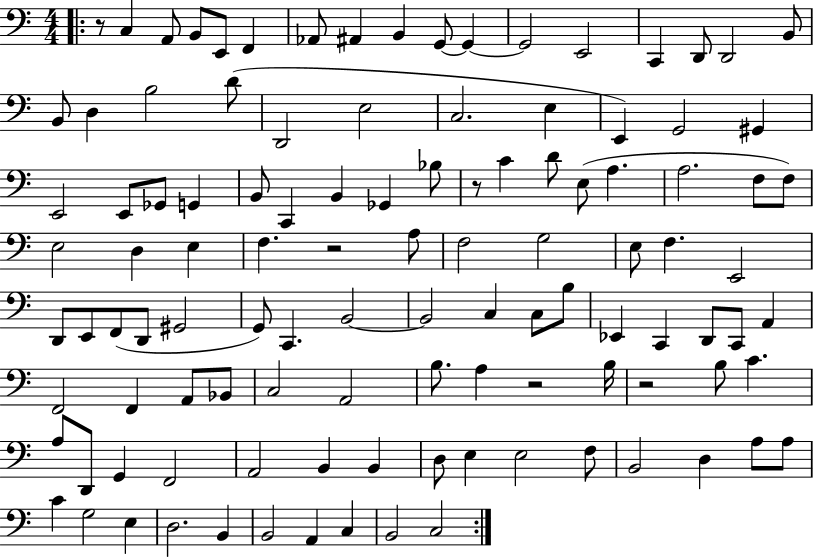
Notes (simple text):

R/e C3/q A2/e B2/e E2/e F2/q Ab2/e A#2/q B2/q G2/e G2/q G2/h E2/h C2/q D2/e D2/h B2/e B2/e D3/q B3/h D4/e D2/h E3/h C3/h. E3/q E2/q G2/h G#2/q E2/h E2/e Gb2/e G2/q B2/e C2/q B2/q Gb2/q Bb3/e R/e C4/q D4/e E3/e A3/q. A3/h. F3/e F3/e E3/h D3/q E3/q F3/q. R/h A3/e F3/h G3/h E3/e F3/q. E2/h D2/e E2/e F2/e D2/e G#2/h G2/e C2/q. B2/h B2/h C3/q C3/e B3/e Eb2/q C2/q D2/e C2/e A2/q F2/h F2/q A2/e Bb2/e C3/h A2/h B3/e. A3/q R/h B3/s R/h B3/e C4/q. A3/e D2/e G2/q F2/h A2/h B2/q B2/q D3/e E3/q E3/h F3/e B2/h D3/q A3/e A3/e C4/q G3/h E3/q D3/h. B2/q B2/h A2/q C3/q B2/h C3/h